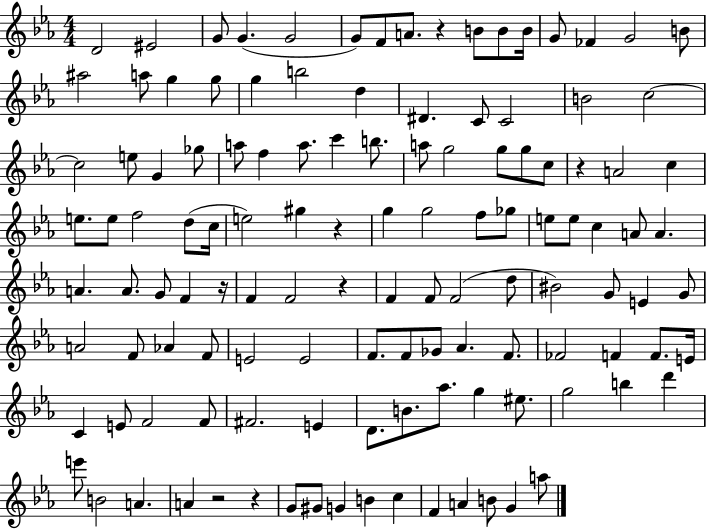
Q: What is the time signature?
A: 4/4